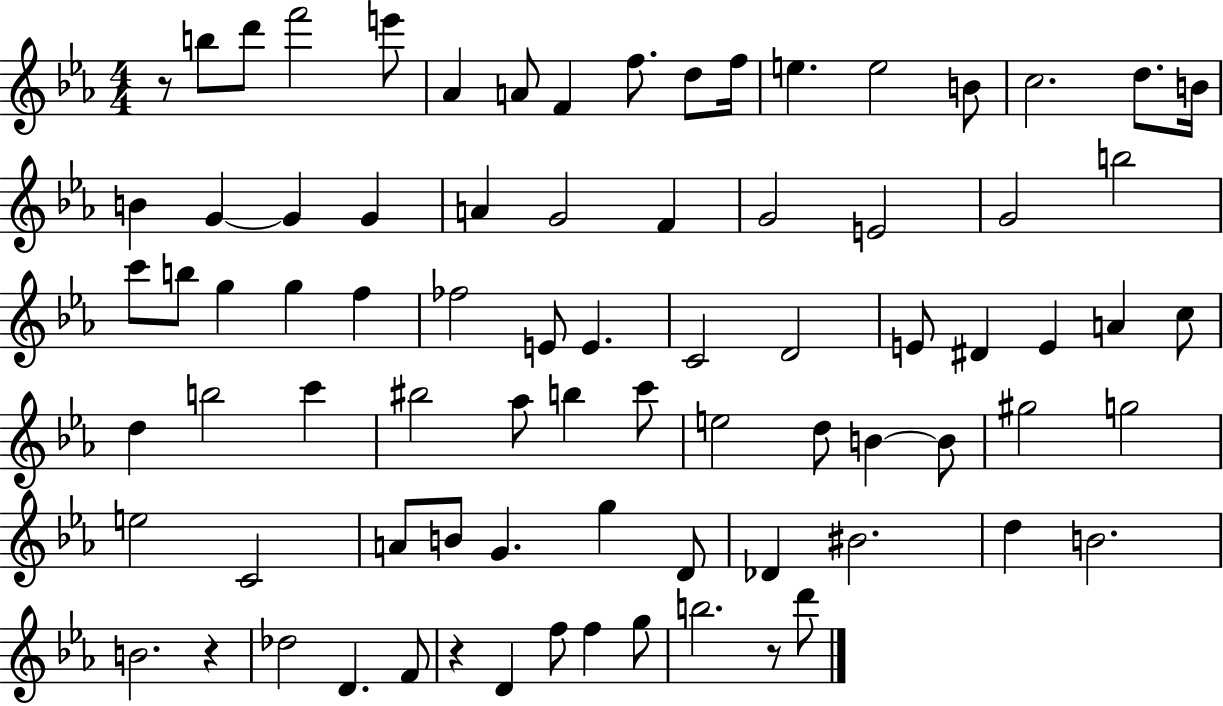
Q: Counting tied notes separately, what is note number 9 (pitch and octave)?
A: D5